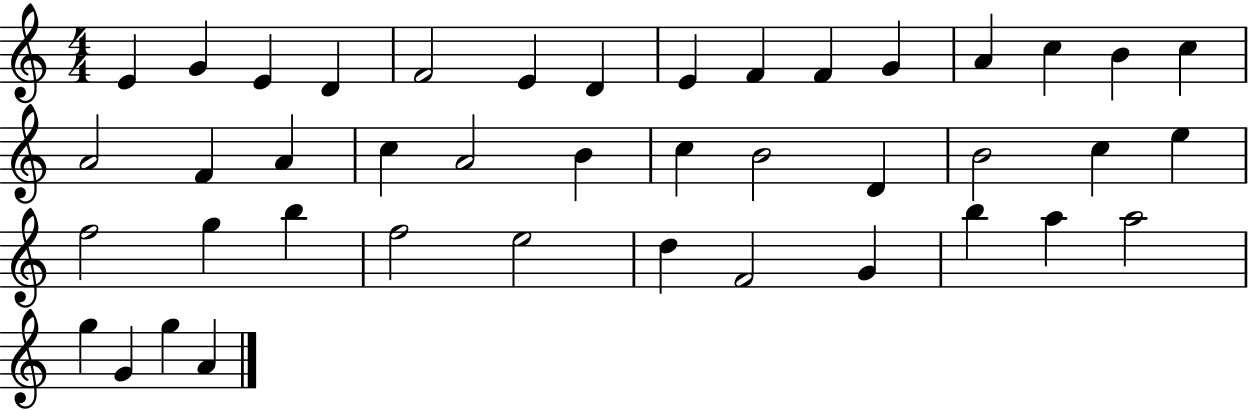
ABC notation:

X:1
T:
M:4/4
L:1/8
K:C
E2 G2 E2 D2 | F4 E2 D2 | E2 F2 F2 G2 | A2 c2 B2 c2 |
A4 F2 A2 | c2 A4 B2 | c2 B4 D2 | B4 c2 e2 |
f4 g2 b2 | f4 e4 | d2 F4 G2 | b2 a2 a4 |
g2 G2 g2 A2 |]